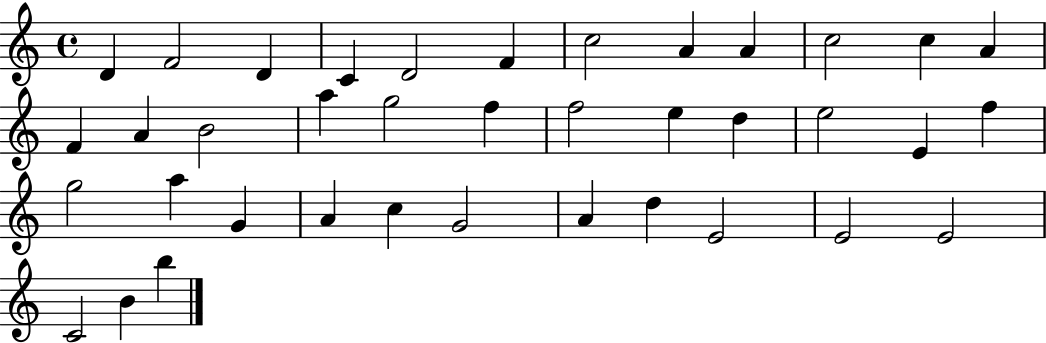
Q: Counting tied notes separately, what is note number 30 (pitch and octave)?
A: G4